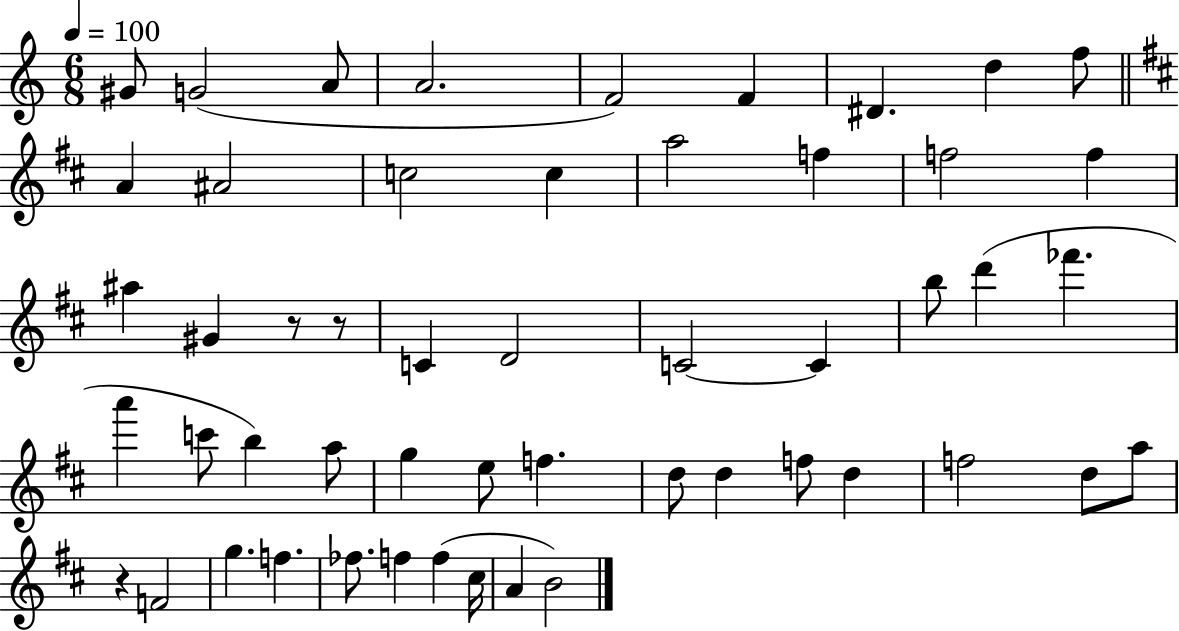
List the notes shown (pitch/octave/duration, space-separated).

G#4/e G4/h A4/e A4/h. F4/h F4/q D#4/q. D5/q F5/e A4/q A#4/h C5/h C5/q A5/h F5/q F5/h F5/q A#5/q G#4/q R/e R/e C4/q D4/h C4/h C4/q B5/e D6/q Fb6/q. A6/q C6/e B5/q A5/e G5/q E5/e F5/q. D5/e D5/q F5/e D5/q F5/h D5/e A5/e R/q F4/h G5/q. F5/q. Fb5/e. F5/q F5/q C#5/s A4/q B4/h